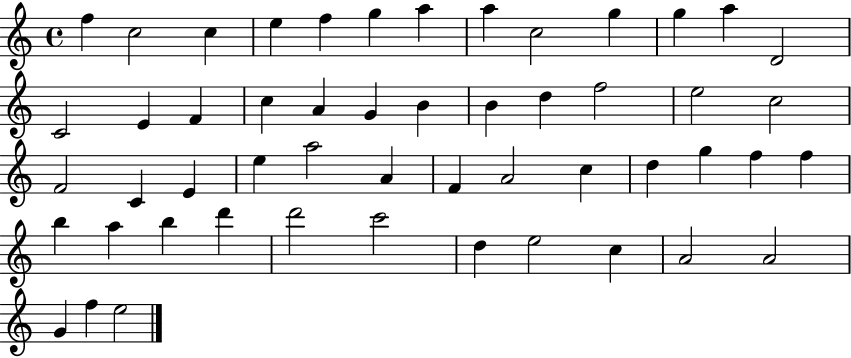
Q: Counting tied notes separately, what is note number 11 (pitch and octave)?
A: G5